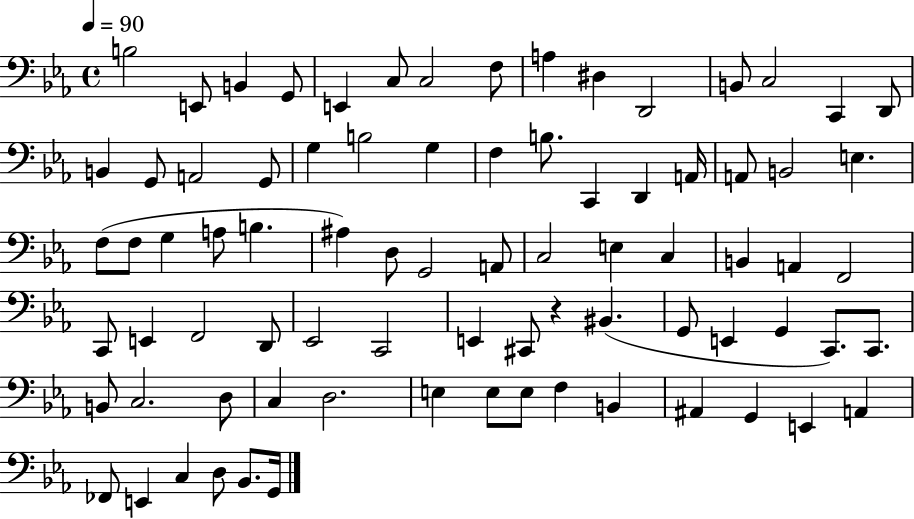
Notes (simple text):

B3/h E2/e B2/q G2/e E2/q C3/e C3/h F3/e A3/q D#3/q D2/h B2/e C3/h C2/q D2/e B2/q G2/e A2/h G2/e G3/q B3/h G3/q F3/q B3/e. C2/q D2/q A2/s A2/e B2/h E3/q. F3/e F3/e G3/q A3/e B3/q. A#3/q D3/e G2/h A2/e C3/h E3/q C3/q B2/q A2/q F2/h C2/e E2/q F2/h D2/e Eb2/h C2/h E2/q C#2/e R/q B#2/q. G2/e E2/q G2/q C2/e. C2/e. B2/e C3/h. D3/e C3/q D3/h. E3/q E3/e E3/e F3/q B2/q A#2/q G2/q E2/q A2/q Fb2/e E2/q C3/q D3/e Bb2/e. G2/s